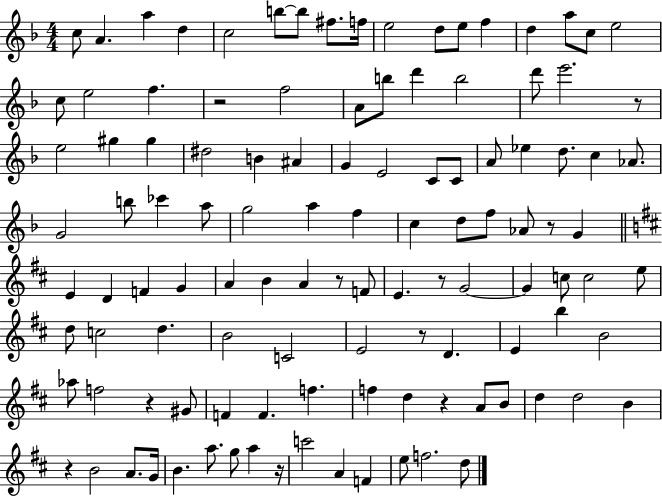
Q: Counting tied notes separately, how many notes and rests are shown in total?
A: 114